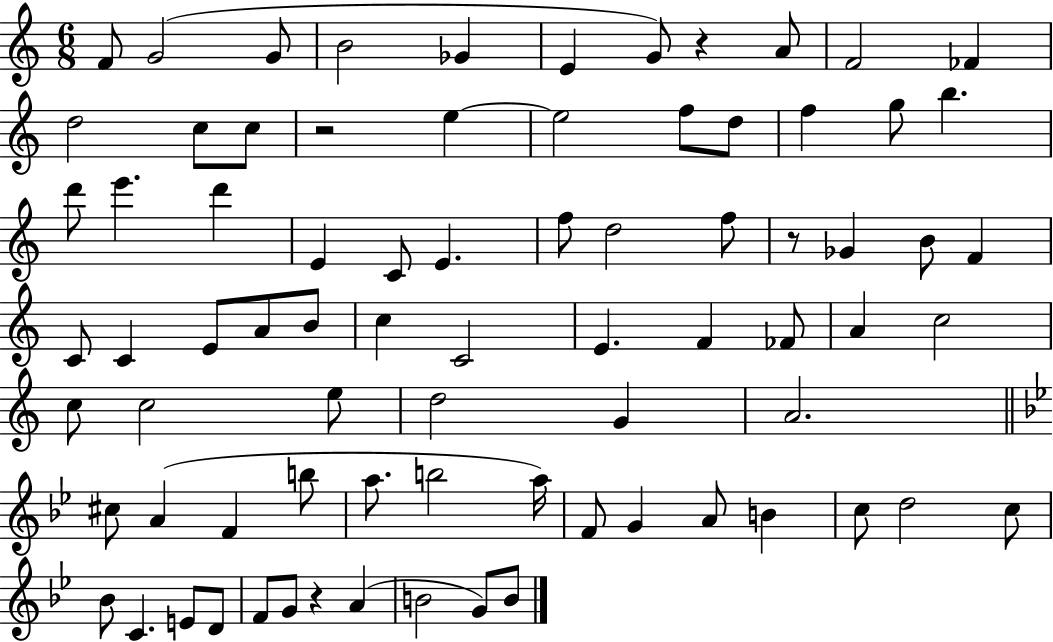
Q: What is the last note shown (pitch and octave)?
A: B4